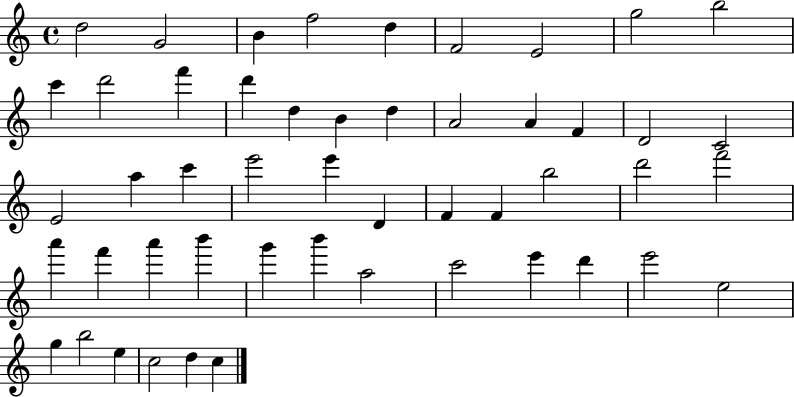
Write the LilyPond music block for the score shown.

{
  \clef treble
  \time 4/4
  \defaultTimeSignature
  \key c \major
  d''2 g'2 | b'4 f''2 d''4 | f'2 e'2 | g''2 b''2 | \break c'''4 d'''2 f'''4 | d'''4 d''4 b'4 d''4 | a'2 a'4 f'4 | d'2 c'2 | \break e'2 a''4 c'''4 | e'''2 e'''4 d'4 | f'4 f'4 b''2 | d'''2 f'''2 | \break a'''4 f'''4 a'''4 b'''4 | g'''4 b'''4 a''2 | c'''2 e'''4 d'''4 | e'''2 e''2 | \break g''4 b''2 e''4 | c''2 d''4 c''4 | \bar "|."
}